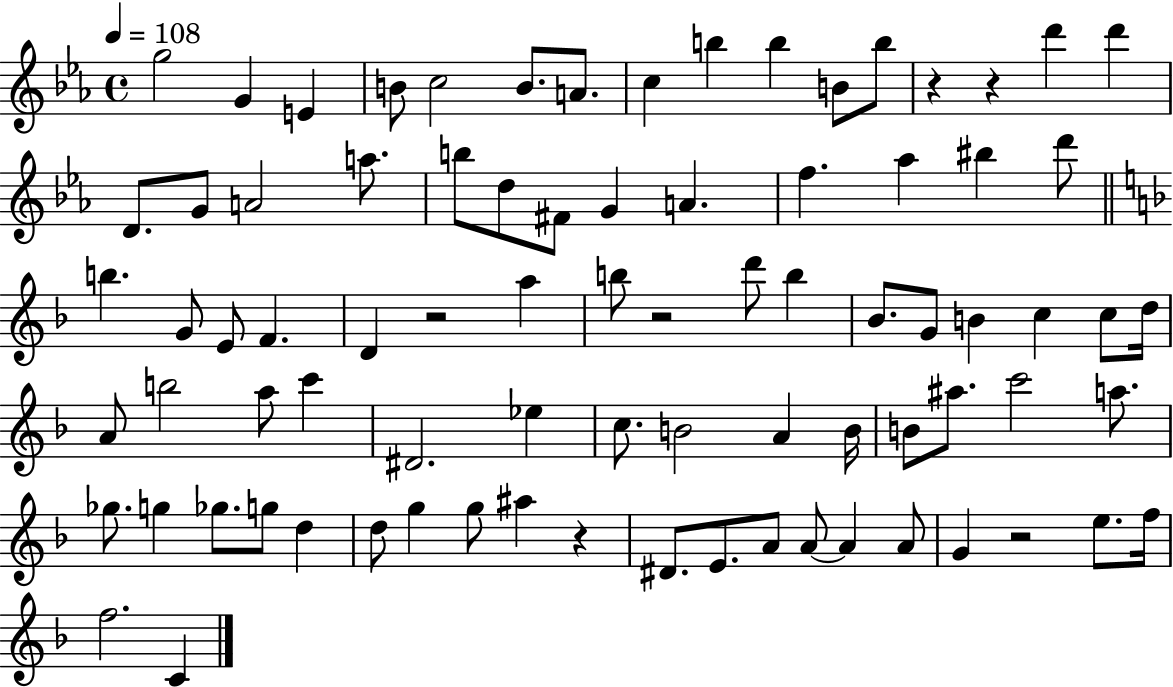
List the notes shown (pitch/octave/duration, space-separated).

G5/h G4/q E4/q B4/e C5/h B4/e. A4/e. C5/q B5/q B5/q B4/e B5/e R/q R/q D6/q D6/q D4/e. G4/e A4/h A5/e. B5/e D5/e F#4/e G4/q A4/q. F5/q. Ab5/q B#5/q D6/e B5/q. G4/e E4/e F4/q. D4/q R/h A5/q B5/e R/h D6/e B5/q Bb4/e. G4/e B4/q C5/q C5/e D5/s A4/e B5/h A5/e C6/q D#4/h. Eb5/q C5/e. B4/h A4/q B4/s B4/e A#5/e. C6/h A5/e. Gb5/e. G5/q Gb5/e. G5/e D5/q D5/e G5/q G5/e A#5/q R/q D#4/e. E4/e. A4/e A4/e A4/q A4/e G4/q R/h E5/e. F5/s F5/h. C4/q